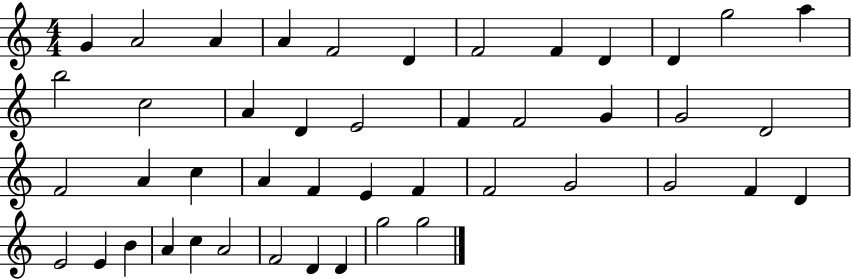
{
  \clef treble
  \numericTimeSignature
  \time 4/4
  \key c \major
  g'4 a'2 a'4 | a'4 f'2 d'4 | f'2 f'4 d'4 | d'4 g''2 a''4 | \break b''2 c''2 | a'4 d'4 e'2 | f'4 f'2 g'4 | g'2 d'2 | \break f'2 a'4 c''4 | a'4 f'4 e'4 f'4 | f'2 g'2 | g'2 f'4 d'4 | \break e'2 e'4 b'4 | a'4 c''4 a'2 | f'2 d'4 d'4 | g''2 g''2 | \break \bar "|."
}